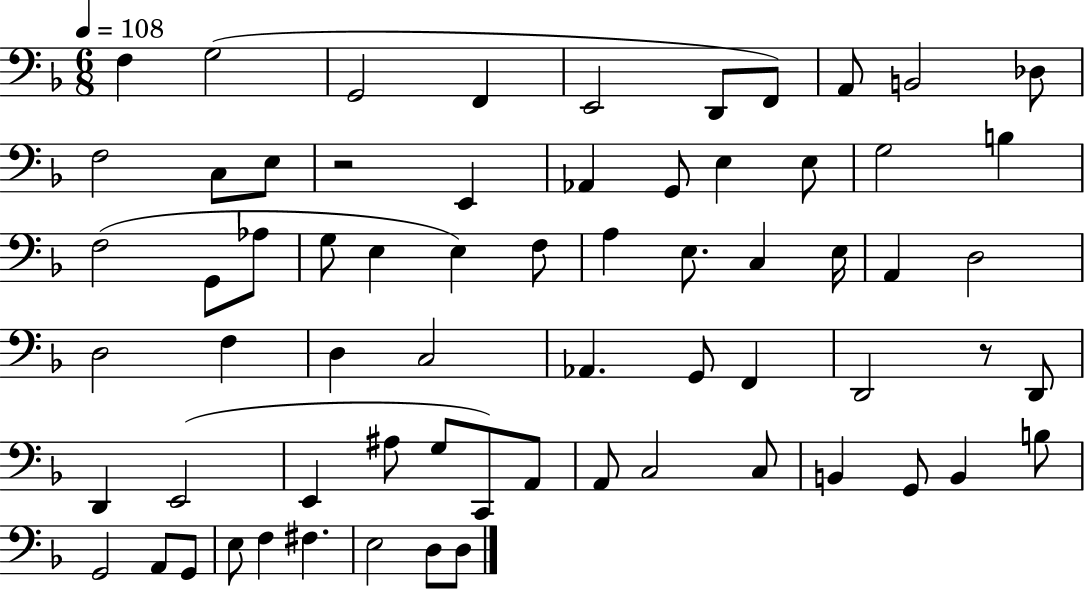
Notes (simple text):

F3/q G3/h G2/h F2/q E2/h D2/e F2/e A2/e B2/h Db3/e F3/h C3/e E3/e R/h E2/q Ab2/q G2/e E3/q E3/e G3/h B3/q F3/h G2/e Ab3/e G3/e E3/q E3/q F3/e A3/q E3/e. C3/q E3/s A2/q D3/h D3/h F3/q D3/q C3/h Ab2/q. G2/e F2/q D2/h R/e D2/e D2/q E2/h E2/q A#3/e G3/e C2/e A2/e A2/e C3/h C3/e B2/q G2/e B2/q B3/e G2/h A2/e G2/e E3/e F3/q F#3/q. E3/h D3/e D3/e